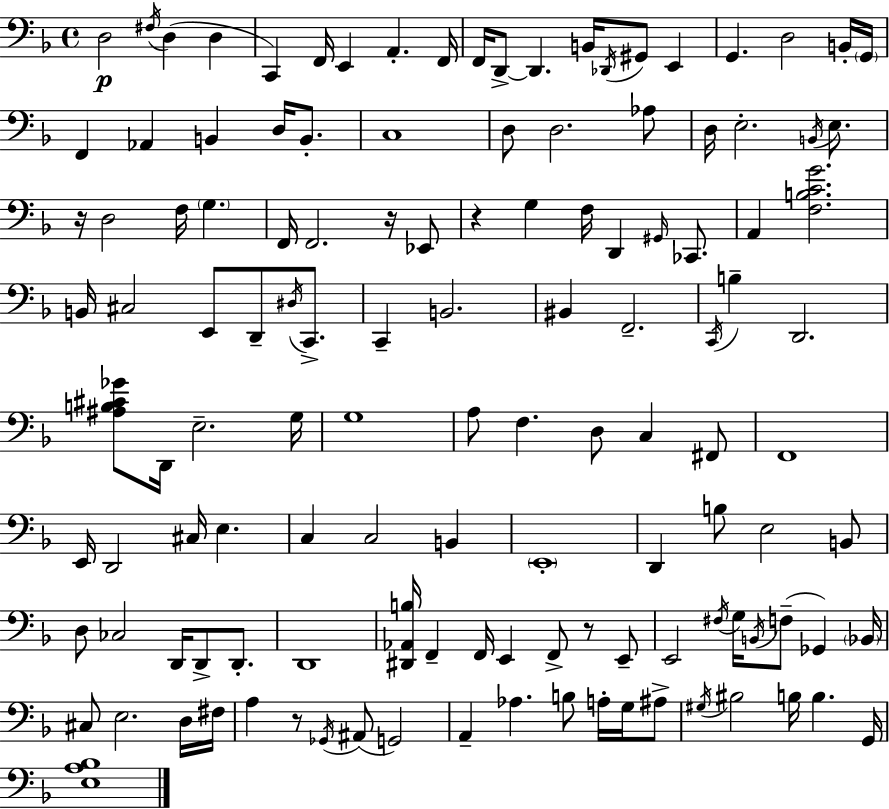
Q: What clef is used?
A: bass